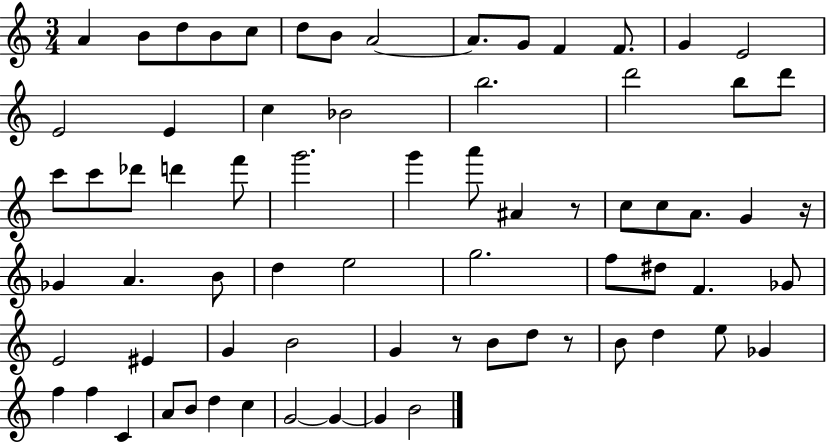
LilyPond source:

{
  \clef treble
  \numericTimeSignature
  \time 3/4
  \key c \major
  a'4 b'8 d''8 b'8 c''8 | d''8 b'8 a'2~ | a'8. g'8 f'4 f'8. | g'4 e'2 | \break e'2 e'4 | c''4 bes'2 | b''2. | d'''2 b''8 d'''8 | \break c'''8 c'''8 des'''8 d'''4 f'''8 | g'''2. | g'''4 a'''8 ais'4 r8 | c''8 c''8 a'8. g'4 r16 | \break ges'4 a'4. b'8 | d''4 e''2 | g''2. | f''8 dis''8 f'4. ges'8 | \break e'2 eis'4 | g'4 b'2 | g'4 r8 b'8 d''8 r8 | b'8 d''4 e''8 ges'4 | \break f''4 f''4 c'4 | a'8 b'8 d''4 c''4 | g'2~ g'4~ | g'4 b'2 | \break \bar "|."
}